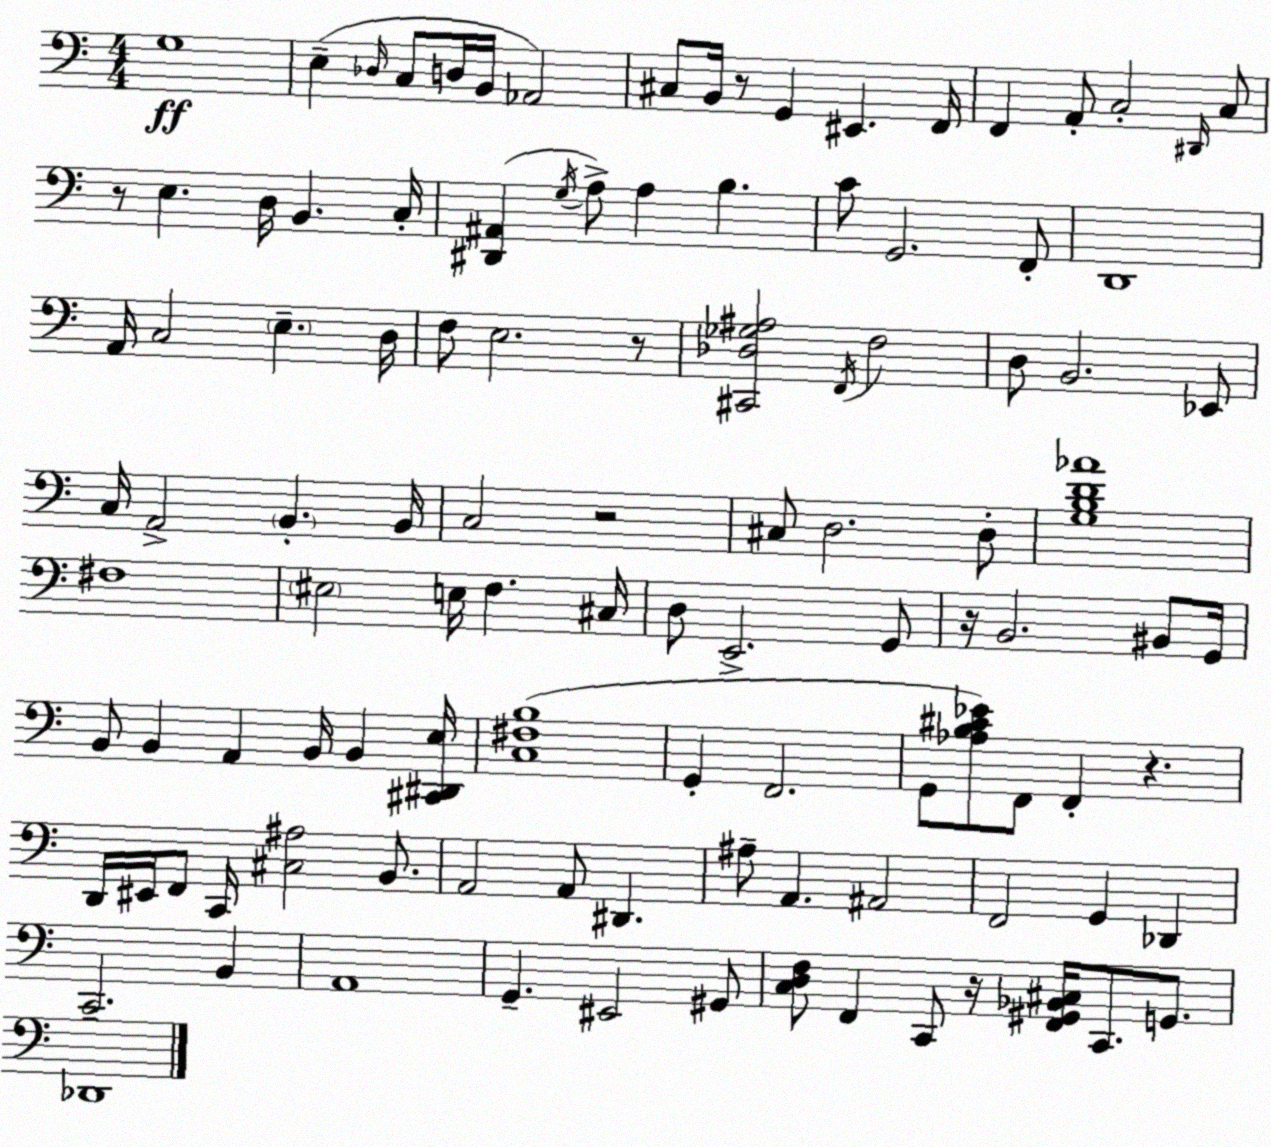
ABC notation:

X:1
T:
M:4/4
L:1/8
K:Am clef=bass
!ff!G,8 | (!tenuto!E,2 {_D,/2} C, =D,/2 B,,/2 _A,,4) | ^C, B,,/2 z G,,2 ^E,,3 F,,/2 | F,,2 .A,, .C,4 {^D,,/2} C, |
z E,3 D,/2 B,,3 .C,/2 | ([^D,,^A,,]2 {/G,/2} !accent!=A,) =A,2 B,3 | C G,,6 .F,, | D,,8 |
A,,/2 C,4 !tenuto!E,3 D,/2 | F, E,6 z | [^C,,_D,_G,^A,]4 {/F,,/2} F,4 | D, B,,6 _E,, |
C,/2 !accent!A,,4 .B,,3 B,,/2 | C,4 z4 | ^C, D,6 .D, | [G,B,D_A]8 |
^F,8 | ^E,4 =E,/2 F,3 ^C,/2 | D, !accent!E,,6 G,, | z/2 B,,6 ^B,, G,,/2 |
B,, B,,2 A,,2 B,,/2 B,,2 [^C,,^D,,E,]/2 | ([C,^F,B,]8 | .G,,2 F,,6 | G,, [_A,B,^C_E]) F,, .F,,2 z3 |
D,,/2 ^E,,/2 F,, C,,/2 [^C,^A,]4 B,,3/2 | A,,4 A,, ^D,,3 | !tenuto!^A, =A,,3 ^A,,4 | F,,4 G,,2 _D,,2 |
!tenuto!C,,6 B,,2 | A,,8 | !tenuto!G,,3 ^E,,4 ^G,, | [C,D,F,] F,,2 C,, z/2 [F,,^G,,_B,,^C,]/2 =C,,3/2 =G,,3/2 |
_D,,8 |]